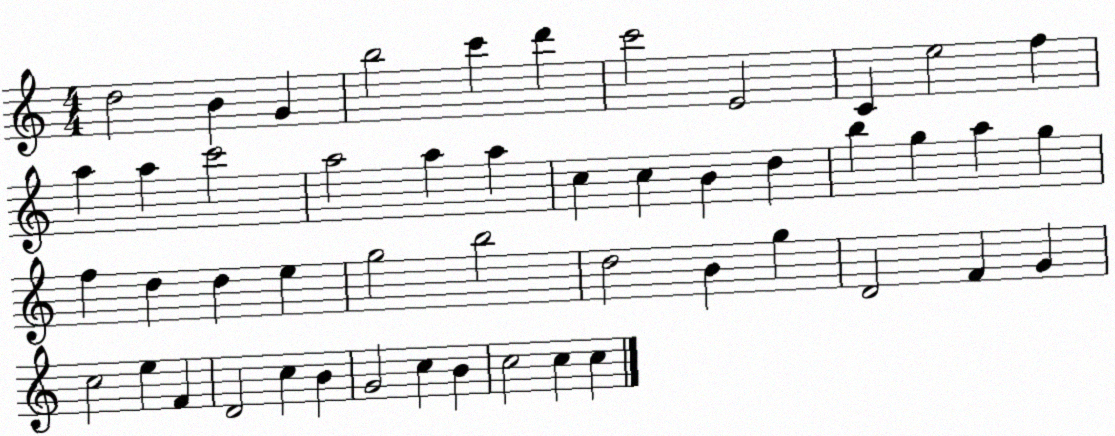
X:1
T:
M:4/4
L:1/8
K:C
d4 B2 G2 | b4 c'2 d'2 | c'4 E4 | C2 e4 f2 |
a2 a2 c'4 | a4 a2 a2 | c2 c2 B2 d2 | b2 g2 a2 g2 |
f2 d2 d2 e2 | g4 b4 | d4 B2 g2 | D4 F2 G2 |
c4 e2 F2 | D4 c2 B2 | G4 c2 B2 | c4 c2 c2 |]